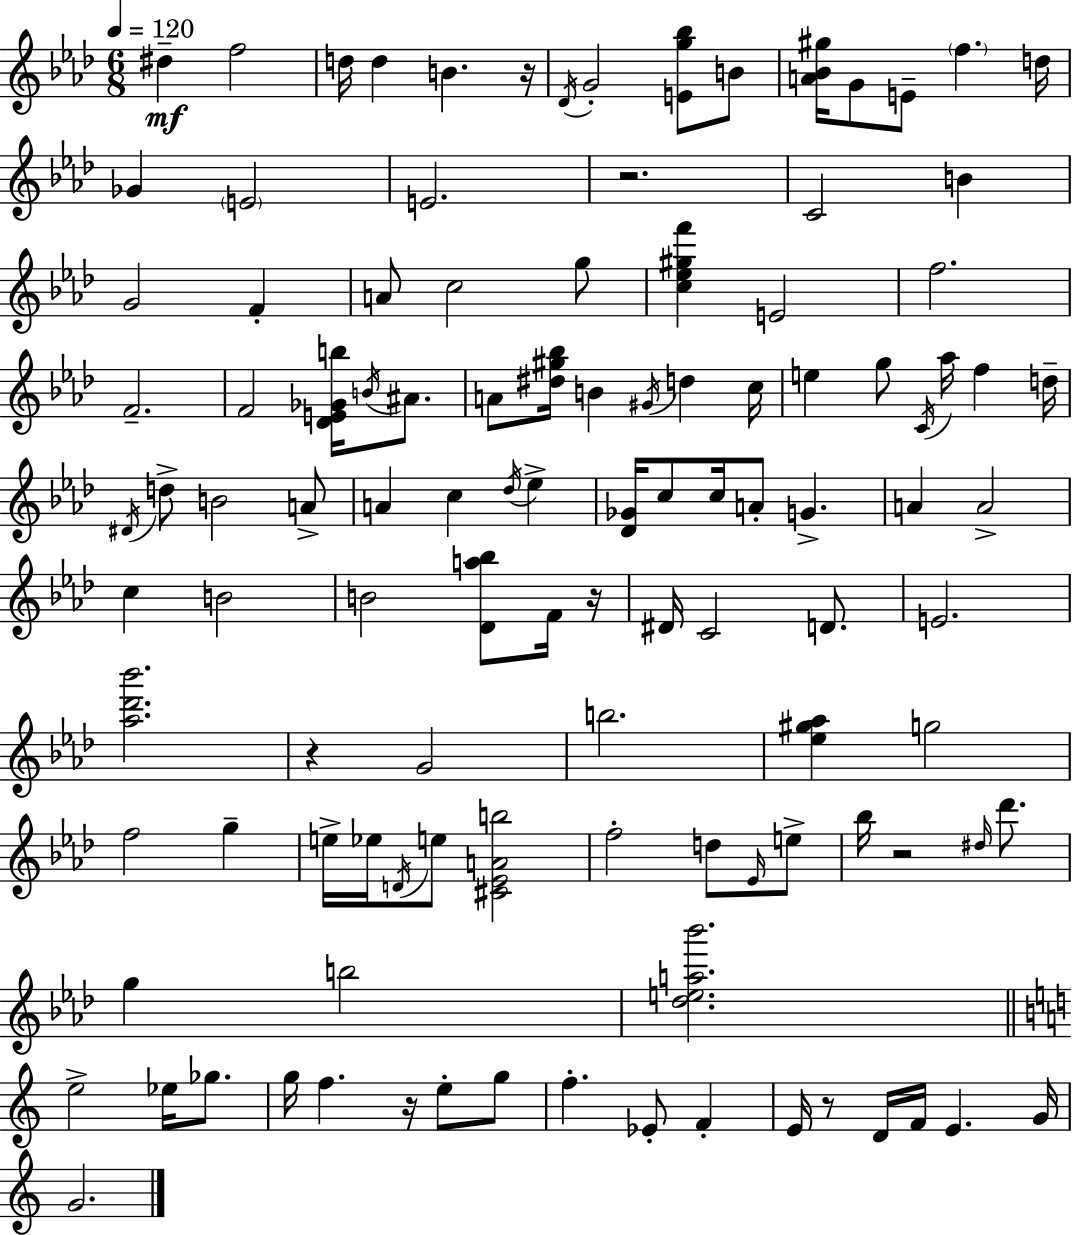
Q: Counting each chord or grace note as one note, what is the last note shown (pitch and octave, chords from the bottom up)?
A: G4